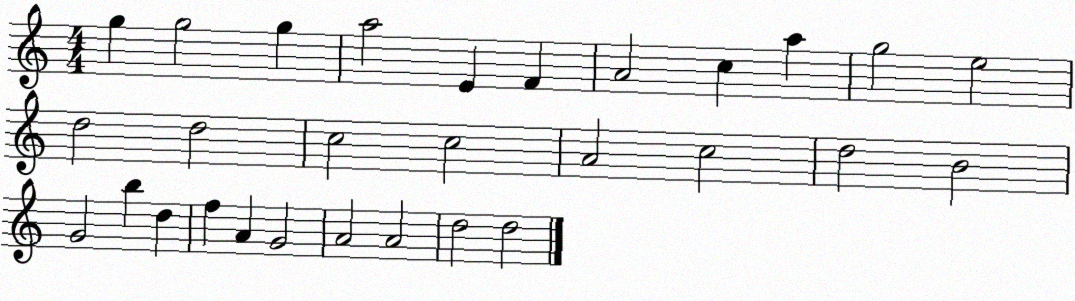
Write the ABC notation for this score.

X:1
T:
M:4/4
L:1/8
K:C
g2 g4 g2 | a4 E2 F2 | A4 c2 a2 | g4 e4 |
d4 d4 | c4 c4 | A4 c4 | d4 B4 |
G4 b2 d2 | f2 A2 G4 | A4 A4 | d4 d4 |]